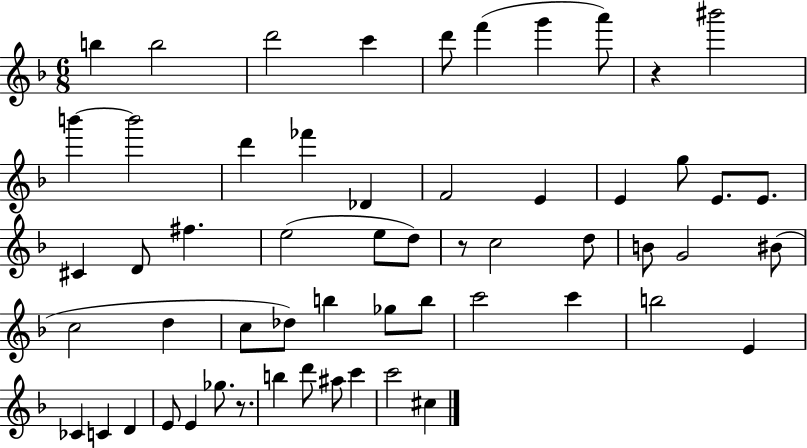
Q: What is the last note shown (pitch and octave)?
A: C#5